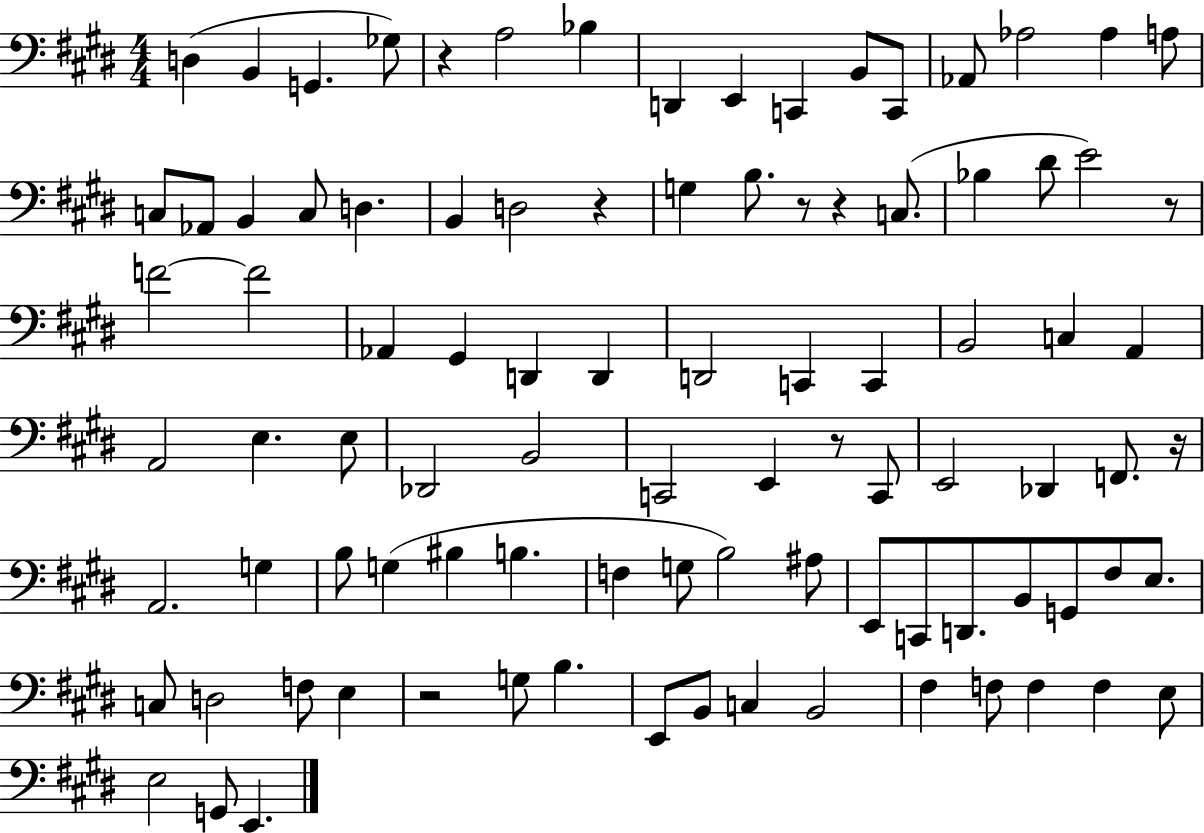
{
  \clef bass
  \numericTimeSignature
  \time 4/4
  \key e \major
  d4( b,4 g,4. ges8) | r4 a2 bes4 | d,4 e,4 c,4 b,8 c,8 | aes,8 aes2 aes4 a8 | \break c8 aes,8 b,4 c8 d4. | b,4 d2 r4 | g4 b8. r8 r4 c8.( | bes4 dis'8 e'2) r8 | \break f'2~ f'2 | aes,4 gis,4 d,4 d,4 | d,2 c,4 c,4 | b,2 c4 a,4 | \break a,2 e4. e8 | des,2 b,2 | c,2 e,4 r8 c,8 | e,2 des,4 f,8. r16 | \break a,2. g4 | b8 g4( bis4 b4. | f4 g8 b2) ais8 | e,8 c,8 d,8. b,8 g,8 fis8 e8. | \break c8 d2 f8 e4 | r2 g8 b4. | e,8 b,8 c4 b,2 | fis4 f8 f4 f4 e8 | \break e2 g,8 e,4. | \bar "|."
}